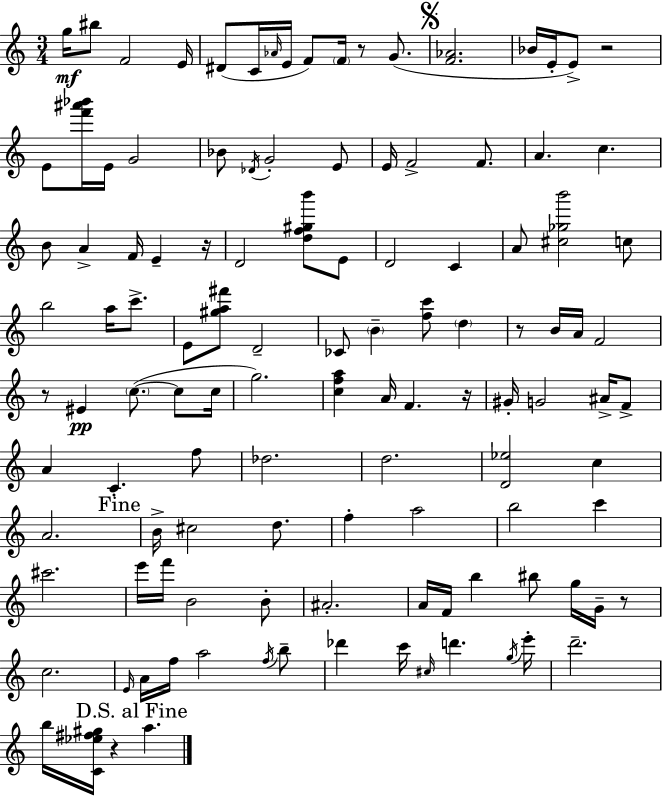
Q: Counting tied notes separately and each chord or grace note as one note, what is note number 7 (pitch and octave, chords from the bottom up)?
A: Ab4